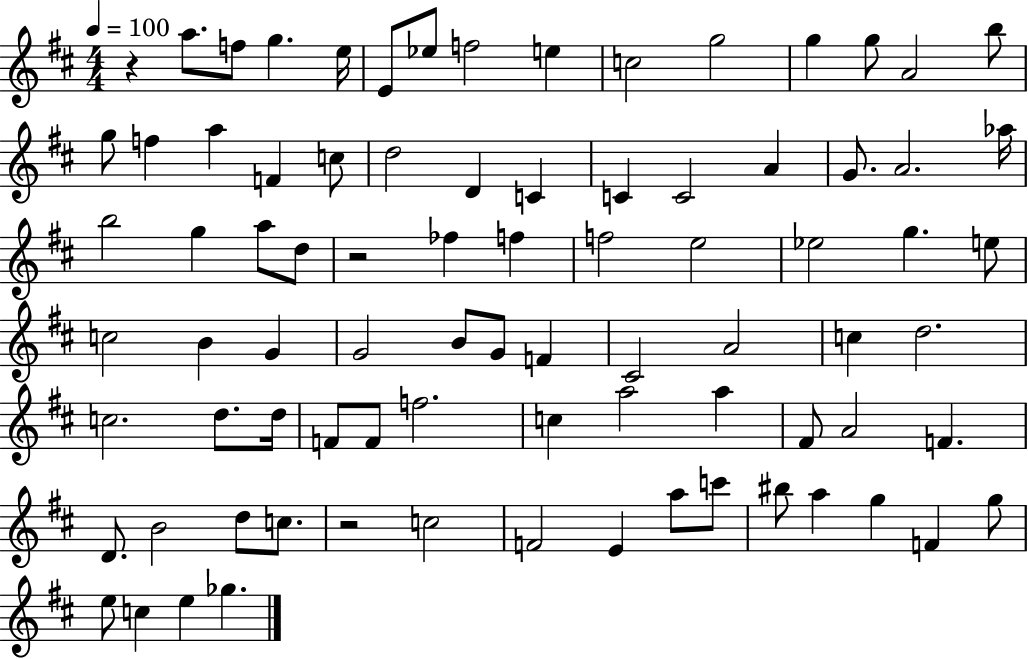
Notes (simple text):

R/q A5/e. F5/e G5/q. E5/s E4/e Eb5/e F5/h E5/q C5/h G5/h G5/q G5/e A4/h B5/e G5/e F5/q A5/q F4/q C5/e D5/h D4/q C4/q C4/q C4/h A4/q G4/e. A4/h. Ab5/s B5/h G5/q A5/e D5/e R/h Fb5/q F5/q F5/h E5/h Eb5/h G5/q. E5/e C5/h B4/q G4/q G4/h B4/e G4/e F4/q C#4/h A4/h C5/q D5/h. C5/h. D5/e. D5/s F4/e F4/e F5/h. C5/q A5/h A5/q F#4/e A4/h F4/q. D4/e. B4/h D5/e C5/e. R/h C5/h F4/h E4/q A5/e C6/e B#5/e A5/q G5/q F4/q G5/e E5/e C5/q E5/q Gb5/q.